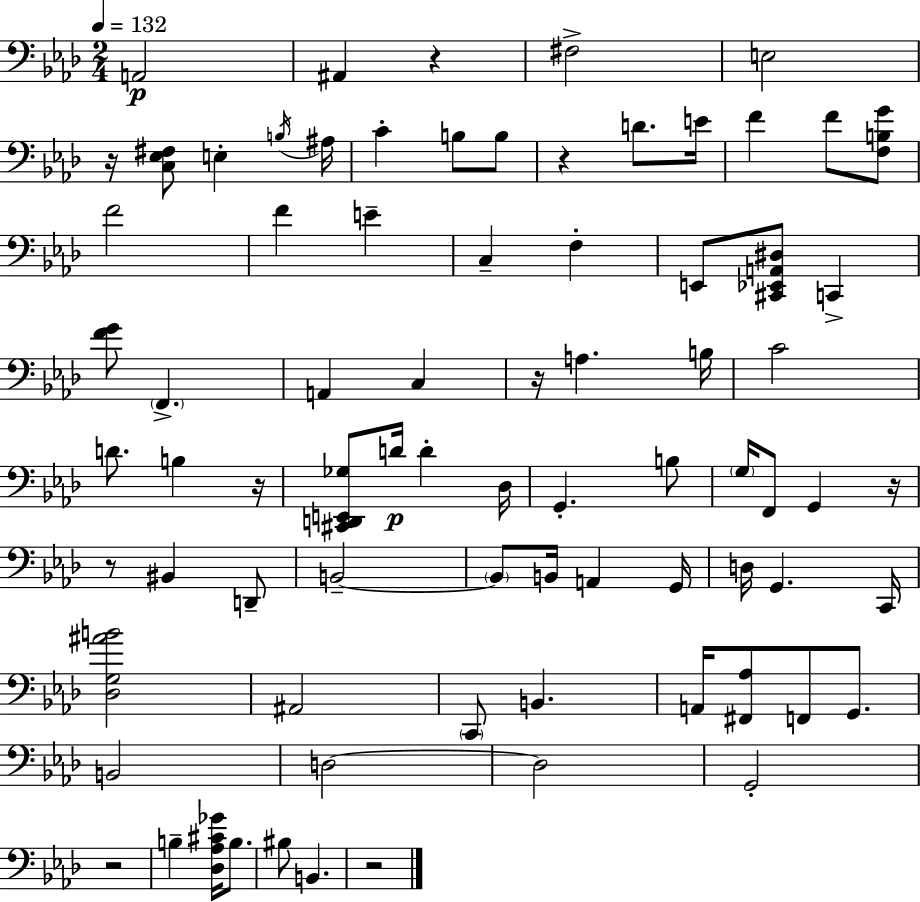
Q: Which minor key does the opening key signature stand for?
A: F minor